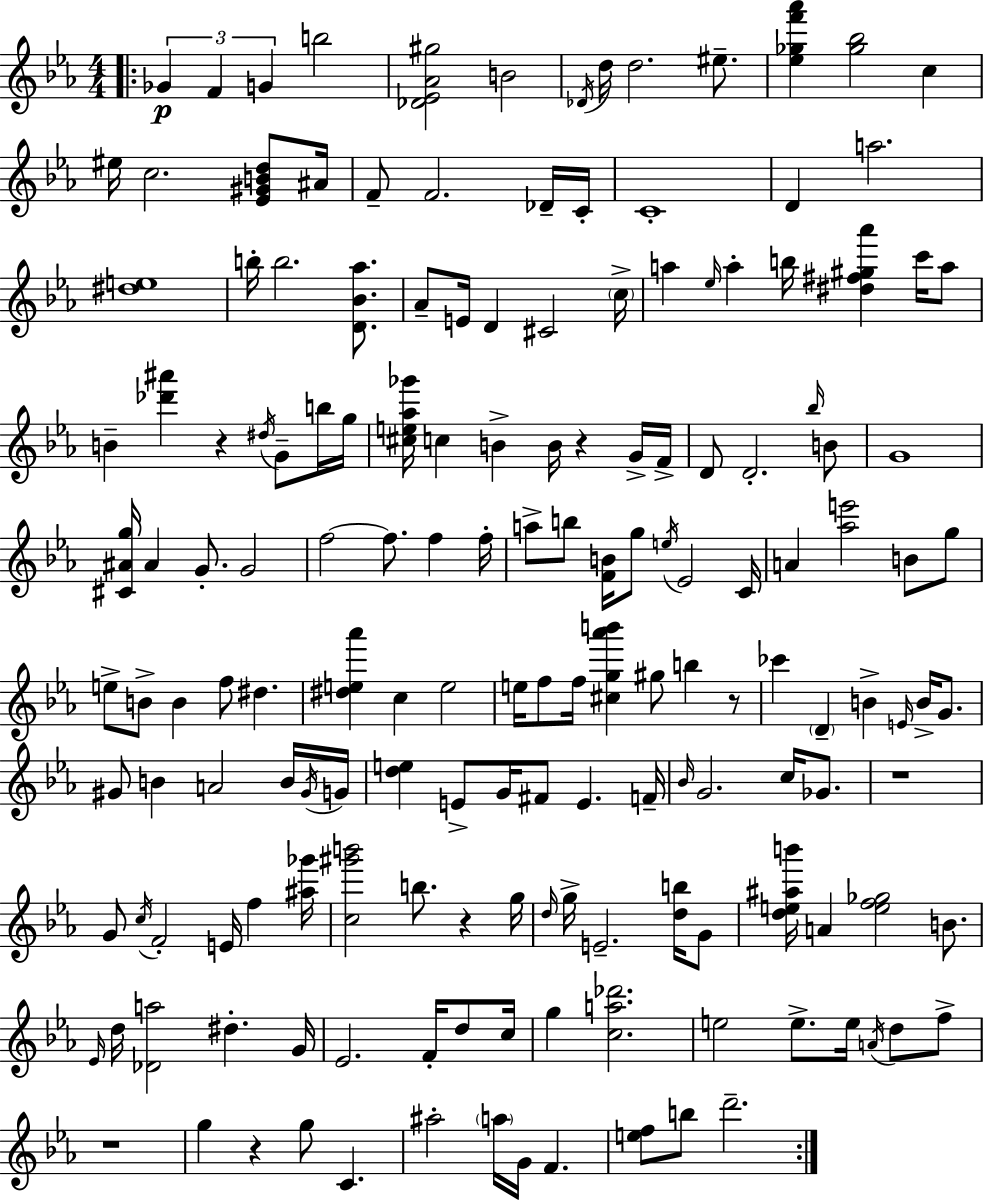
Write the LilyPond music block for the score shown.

{
  \clef treble
  \numericTimeSignature
  \time 4/4
  \key c \minor
  \repeat volta 2 { \bar ".|:" \tuplet 3/2 { ges'4\p f'4 g'4 } b''2 | <des' ees' aes' gis''>2 b'2 | \acciaccatura { des'16 } d''16 d''2. eis''8.-- | <ees'' ges'' f''' aes'''>4 <ges'' bes''>2 c''4 | \break eis''16 c''2. <ees' gis' b' d''>8 ais'16 | f'8-- f'2. des'16-- c'16-. | c'1-. | d'4 a''2. | \break <dis'' e''>1 | b''16-. b''2. <d' bes' aes''>8. | aes'8-- e'16 d'4 cis'2 \parenthesize c''16-> | a''4 \grace { ees''16 } a''4-. b''16 <dis'' fis'' gis'' aes'''>4 c'''16 a''8 | \break b'4-- <des''' ais'''>4 r4 \acciaccatura { dis''16 } g'8-- b''16 g''16 | <cis'' e'' aes'' ges'''>16 c''4 b'4-> b'16 r4 g'16-> f'16-> | d'8 d'2.-. \grace { bes''16 } b'8 | g'1 | \break <cis' ais' g''>16 ais'4 g'8.-. g'2 | f''2~ f''8. f''4 f''16-. | a''8-> b''8 <f' b'>16 g''8 \acciaccatura { e''16 } ees'2 c'16 | a'4 <aes'' e'''>2 b'8 g''8 | \break e''8-> b'8-> b'4 f''8 dis''4. | <dis'' e'' aes'''>4 c''4 e''2 | e''16 f''8 f''16 <cis'' g'' aes''' b'''>4 gis''8 b''4 r8 | ces'''4 \parenthesize d'4-- b'4-> \grace { e'16 } b'16-> g'8. | \break gis'8 b'4 a'2 b'16 \acciaccatura { gis'16 } g'16 | <d'' e''>4 e'8-> g'16 fis'8 e'4. f'16-- | \grace { bes'16 } g'2. c''16 ges'8. | r1 | \break g'8 \acciaccatura { c''16 } f'2-. e'16 f''4 <ais'' ges'''>16 | <c'' gis''' b'''>2 b''8. r4 g''16 | \grace { d''16 } g''16-> e'2.-- <d'' b''>16 g'8 | <d'' e'' ais'' b'''>16 a'4 <e'' f'' ges''>2 b'8. | \break \grace { ees'16 } d''16 <des' a''>2 dis''4.-. g'16 | ees'2. f'16-. d''8 c''16 | g''4 <c'' a'' des'''>2. | e''2 e''8.-> e''16 \acciaccatura { a'16 } d''8 f''8-> | \break r1 | g''4 r4 g''8 c'4. | ais''2-. \parenthesize a''16 g'16 f'4. | <e'' f''>8 b''8 d'''2.-- | \break }
}